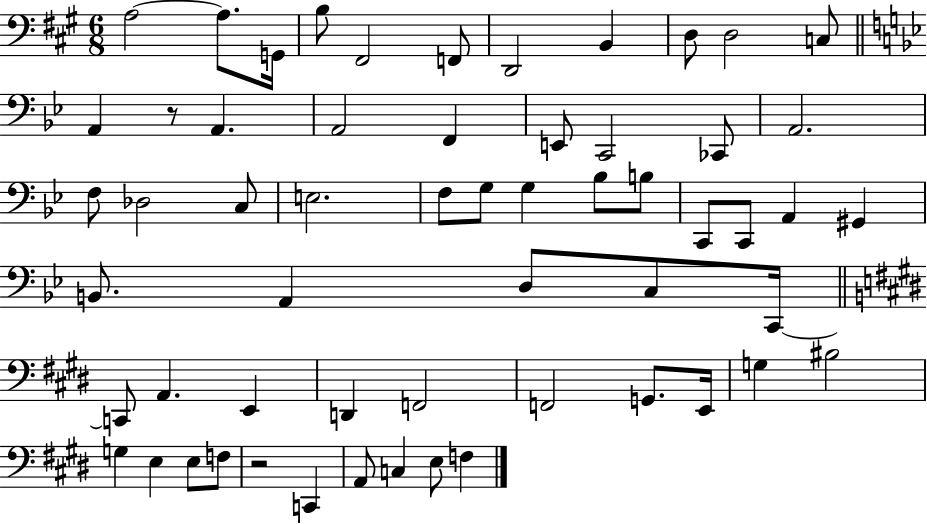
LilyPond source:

{
  \clef bass
  \numericTimeSignature
  \time 6/8
  \key a \major
  a2~ a8. g,16 | b8 fis,2 f,8 | d,2 b,4 | d8 d2 c8 | \break \bar "||" \break \key bes \major a,4 r8 a,4. | a,2 f,4 | e,8 c,2 ces,8 | a,2. | \break f8 des2 c8 | e2. | f8 g8 g4 bes8 b8 | c,8 c,8 a,4 gis,4 | \break b,8. a,4 d8 c8 c,16~ | \bar "||" \break \key e \major c,8 a,4. e,4 | d,4 f,2 | f,2 g,8. e,16 | g4 bis2 | \break g4 e4 e8 f8 | r2 c,4 | a,8 c4 e8 f4 | \bar "|."
}